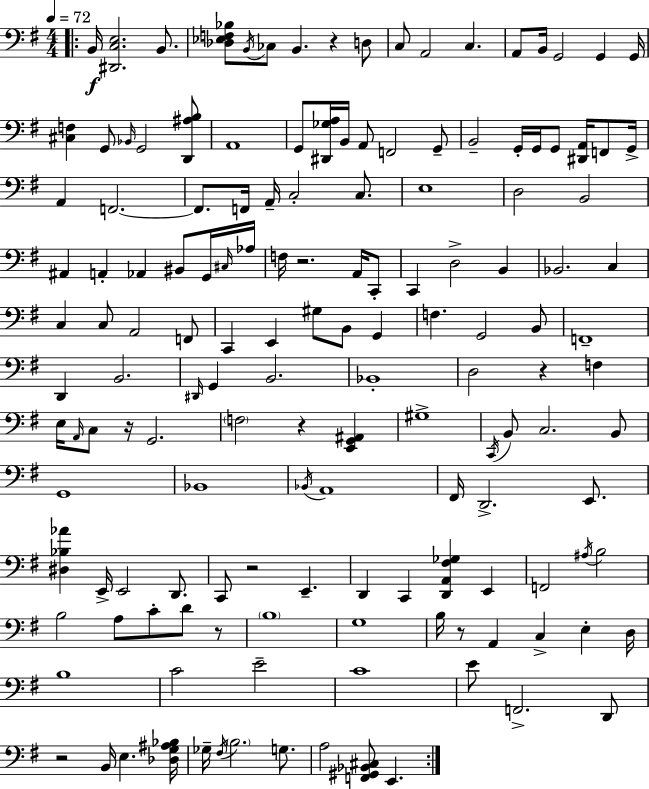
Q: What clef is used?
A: bass